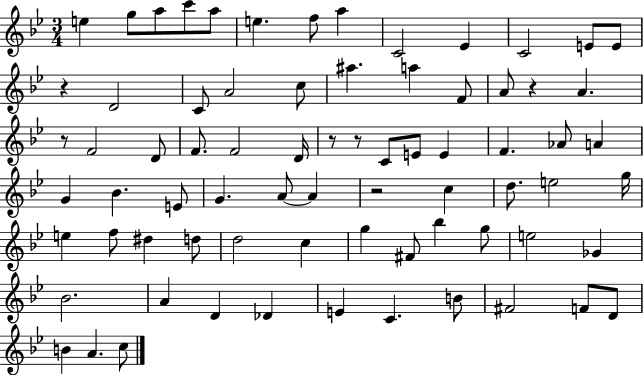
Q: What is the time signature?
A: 3/4